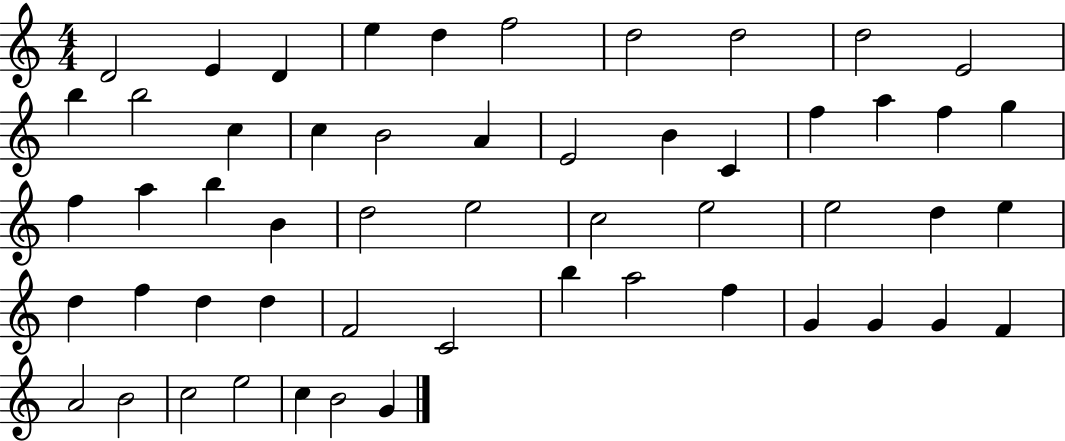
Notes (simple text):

D4/h E4/q D4/q E5/q D5/q F5/h D5/h D5/h D5/h E4/h B5/q B5/h C5/q C5/q B4/h A4/q E4/h B4/q C4/q F5/q A5/q F5/q G5/q F5/q A5/q B5/q B4/q D5/h E5/h C5/h E5/h E5/h D5/q E5/q D5/q F5/q D5/q D5/q F4/h C4/h B5/q A5/h F5/q G4/q G4/q G4/q F4/q A4/h B4/h C5/h E5/h C5/q B4/h G4/q